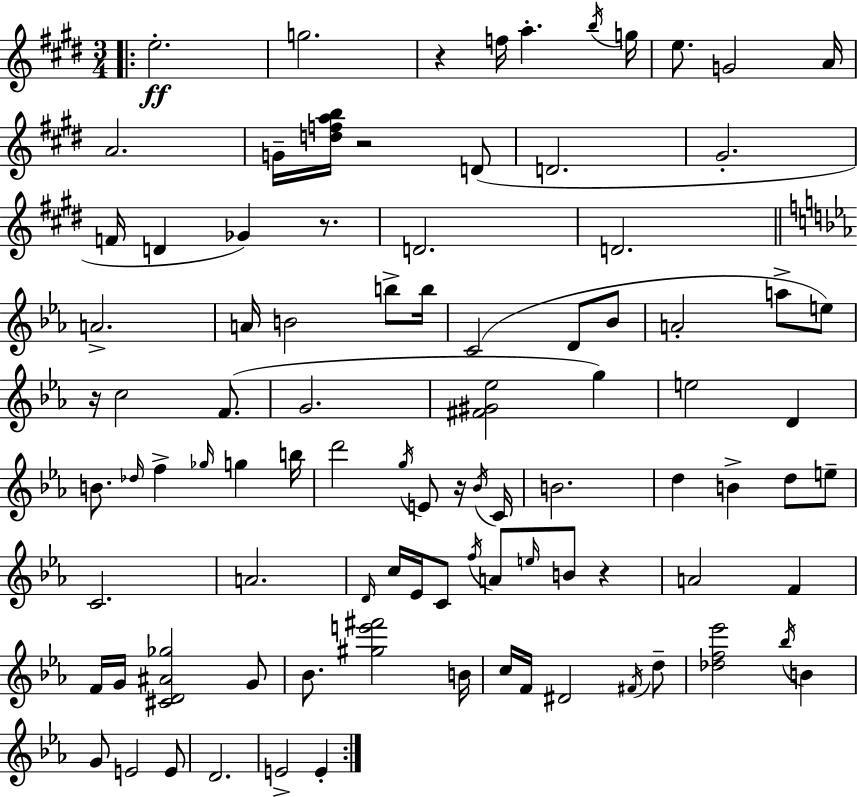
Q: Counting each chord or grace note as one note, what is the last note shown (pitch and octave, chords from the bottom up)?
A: E4